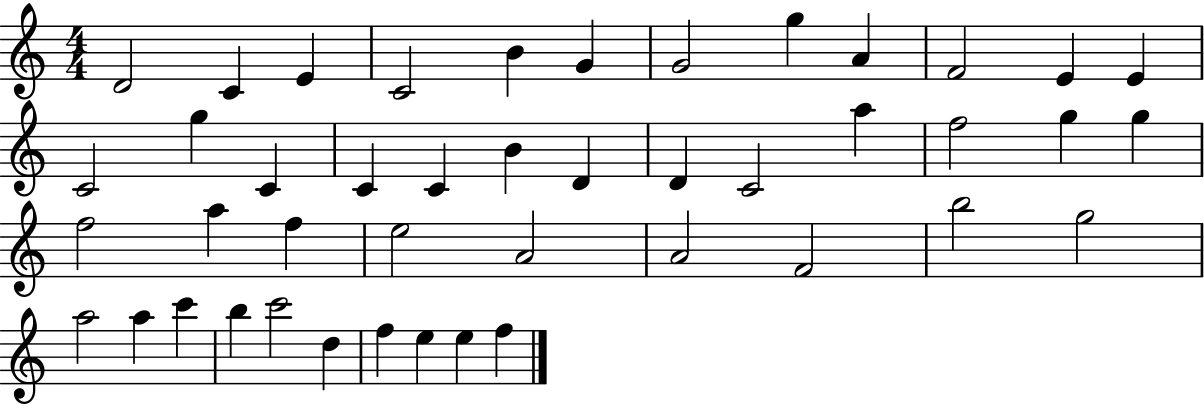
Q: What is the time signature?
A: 4/4